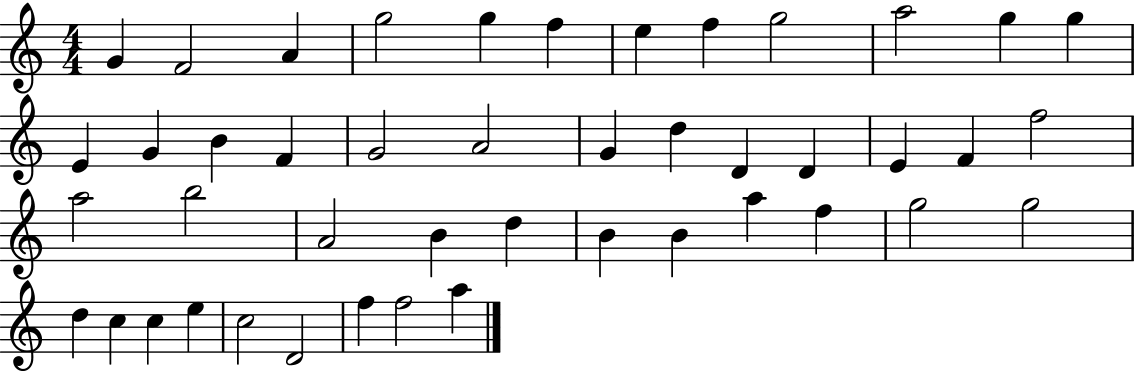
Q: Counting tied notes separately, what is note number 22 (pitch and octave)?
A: D4